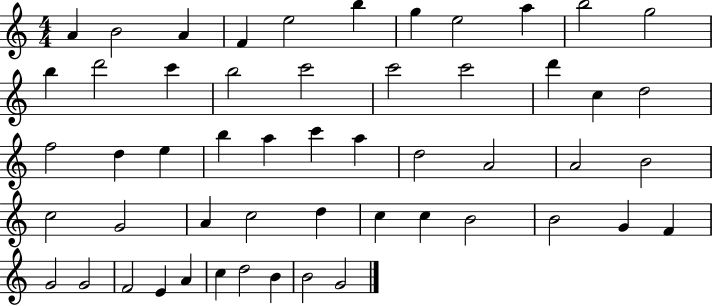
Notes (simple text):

A4/q B4/h A4/q F4/q E5/h B5/q G5/q E5/h A5/q B5/h G5/h B5/q D6/h C6/q B5/h C6/h C6/h C6/h D6/q C5/q D5/h F5/h D5/q E5/q B5/q A5/q C6/q A5/q D5/h A4/h A4/h B4/h C5/h G4/h A4/q C5/h D5/q C5/q C5/q B4/h B4/h G4/q F4/q G4/h G4/h F4/h E4/q A4/q C5/q D5/h B4/q B4/h G4/h